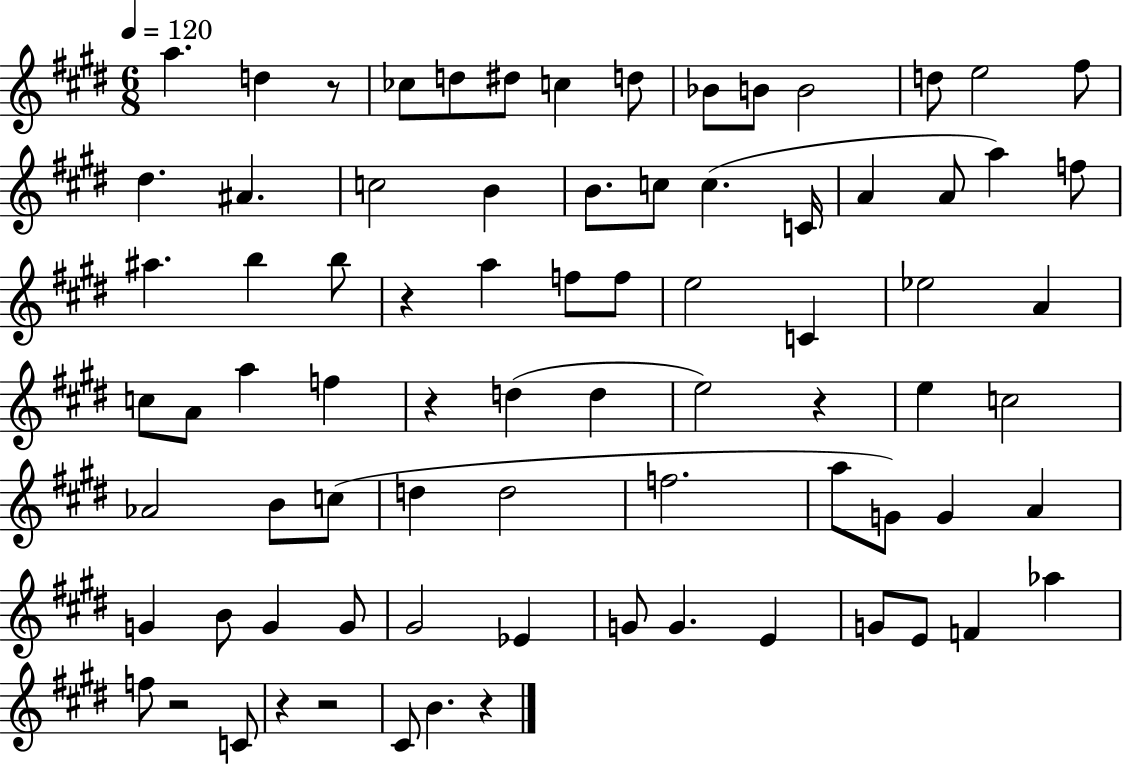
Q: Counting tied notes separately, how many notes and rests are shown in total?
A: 79